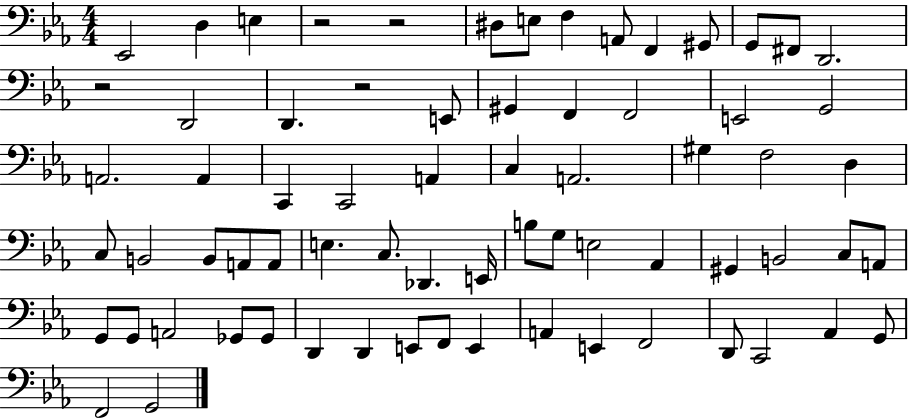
{
  \clef bass
  \numericTimeSignature
  \time 4/4
  \key ees \major
  ees,2 d4 e4 | r2 r2 | dis8 e8 f4 a,8 f,4 gis,8 | g,8 fis,8 d,2. | \break r2 d,2 | d,4. r2 e,8 | gis,4 f,4 f,2 | e,2 g,2 | \break a,2. a,4 | c,4 c,2 a,4 | c4 a,2. | gis4 f2 d4 | \break c8 b,2 b,8 a,8 a,8 | e4. c8. des,4. e,16 | b8 g8 e2 aes,4 | gis,4 b,2 c8 a,8 | \break g,8 g,8 a,2 ges,8 ges,8 | d,4 d,4 e,8 f,8 e,4 | a,4 e,4 f,2 | d,8 c,2 aes,4 g,8 | \break f,2 g,2 | \bar "|."
}